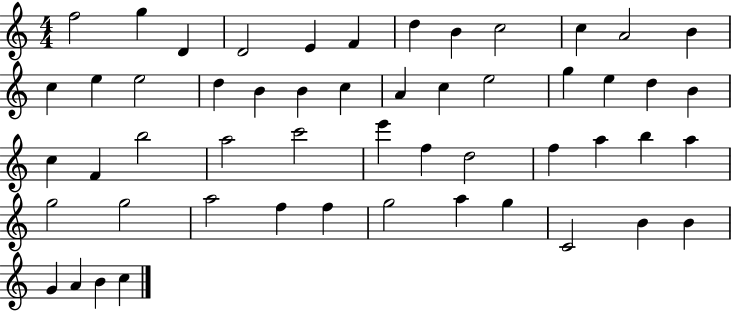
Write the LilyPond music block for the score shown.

{
  \clef treble
  \numericTimeSignature
  \time 4/4
  \key c \major
  f''2 g''4 d'4 | d'2 e'4 f'4 | d''4 b'4 c''2 | c''4 a'2 b'4 | \break c''4 e''4 e''2 | d''4 b'4 b'4 c''4 | a'4 c''4 e''2 | g''4 e''4 d''4 b'4 | \break c''4 f'4 b''2 | a''2 c'''2 | e'''4 f''4 d''2 | f''4 a''4 b''4 a''4 | \break g''2 g''2 | a''2 f''4 f''4 | g''2 a''4 g''4 | c'2 b'4 b'4 | \break g'4 a'4 b'4 c''4 | \bar "|."
}